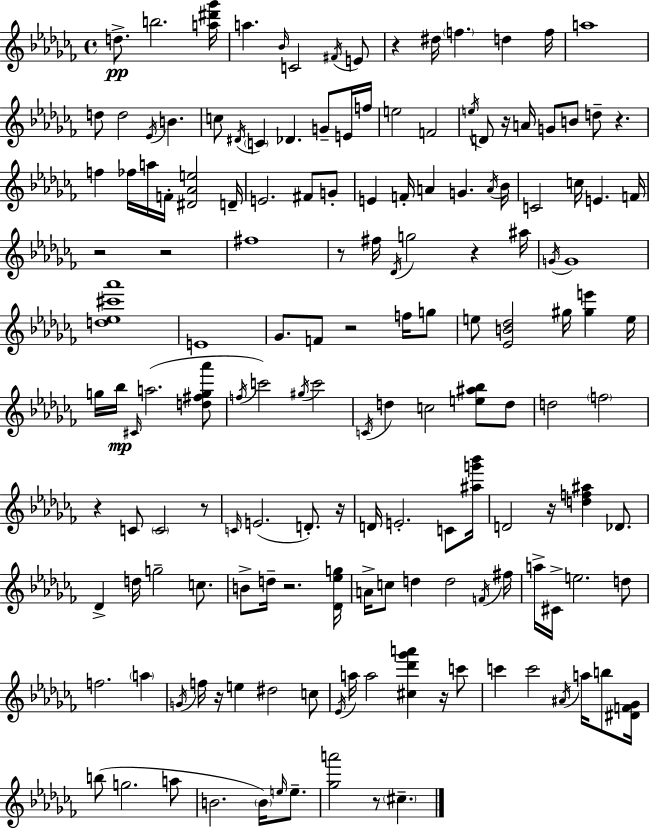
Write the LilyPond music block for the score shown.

{
  \clef treble
  \time 4/4
  \defaultTimeSignature
  \key aes \minor
  d''8.->\pp b''2. <a'' dis''' ges'''>16 | a''4. \grace { bes'16 } c'2 \acciaccatura { fis'16 } e'8 | r4 dis''16 \parenthesize f''4. d''4 f''16 | a''1 | \break d''8 d''2 \acciaccatura { ees'16 } b'4. | c''8 \acciaccatura { dis'16 } \parenthesize c'4 des'4. g'8-- e'16 f''16 | e''2 f'2 | \acciaccatura { e''16 } d'8 r16 a'16 g'8 b'8 d''8-- r4. | \break f''4 fes''16 a''16 f'16-. <dis' aes' e''>2 d'16-- | e'2. fis'8 g'8-. | e'4 f'16-. a'4 g'4. \acciaccatura { a'16 } bes'16 | c'2 c''16 e'4. f'16 | \break r2 r2 | fis''1 | r8 fis''16 \acciaccatura { des'16 } g''2 r4 ais''16 | \acciaccatura { g'16 } g'1 | \break <d'' ees'' cis''' aes'''>1 | e'1 | ges'8. f'8 r2 f''16 g''8 | e''8 <ees' b' des''>2 gis''16 <gis'' e'''>4 e''16 | \break g''16 bes''16\mp \grace { cis'16 }( a''2. <d'' fis'' g'' aes'''>8 | \acciaccatura { f''16 }) c'''2 \acciaccatura { gis''16 } c'''2 | \acciaccatura { c'16 } d''4 c''2 <e'' ais'' bes''>8 d''8 | d''2 \parenthesize f''2 | \break r4 c'8 \parenthesize c'2 r8 | \grace { c'16 }( e'2. d'8.-.) r16 | d'16 e'2.-. c'8 <ais'' g''' bes'''>16 | d'2 r16 <d'' f'' ais''>4 des'8. | \break des'4-> d''16 g''2-- c''8. | b'8-> d''16-- r2. <des' ees'' g''>16 | a'16-> c''8 d''4 d''2 \acciaccatura { f'16 } fis''16 | a''16-> cis'16-> e''2. d''8 | \break f''2. \parenthesize a''4 | \acciaccatura { g'16 } f''16 r16 e''4 dis''2 c''8 | \acciaccatura { ees'16 } a''16 a''2 <cis'' des''' ges''' a'''>4 r16 c'''8 | c'''4 c'''2 \acciaccatura { ais'16 } a''16 b''8 <dis' f' ges'>16 | \break b''8( g''2. a''8 | b'2. \parenthesize b'16) \grace { e''16 } e''8.-- | <ges'' a'''>2 r8 \parenthesize cis''4.-- | \bar "|."
}